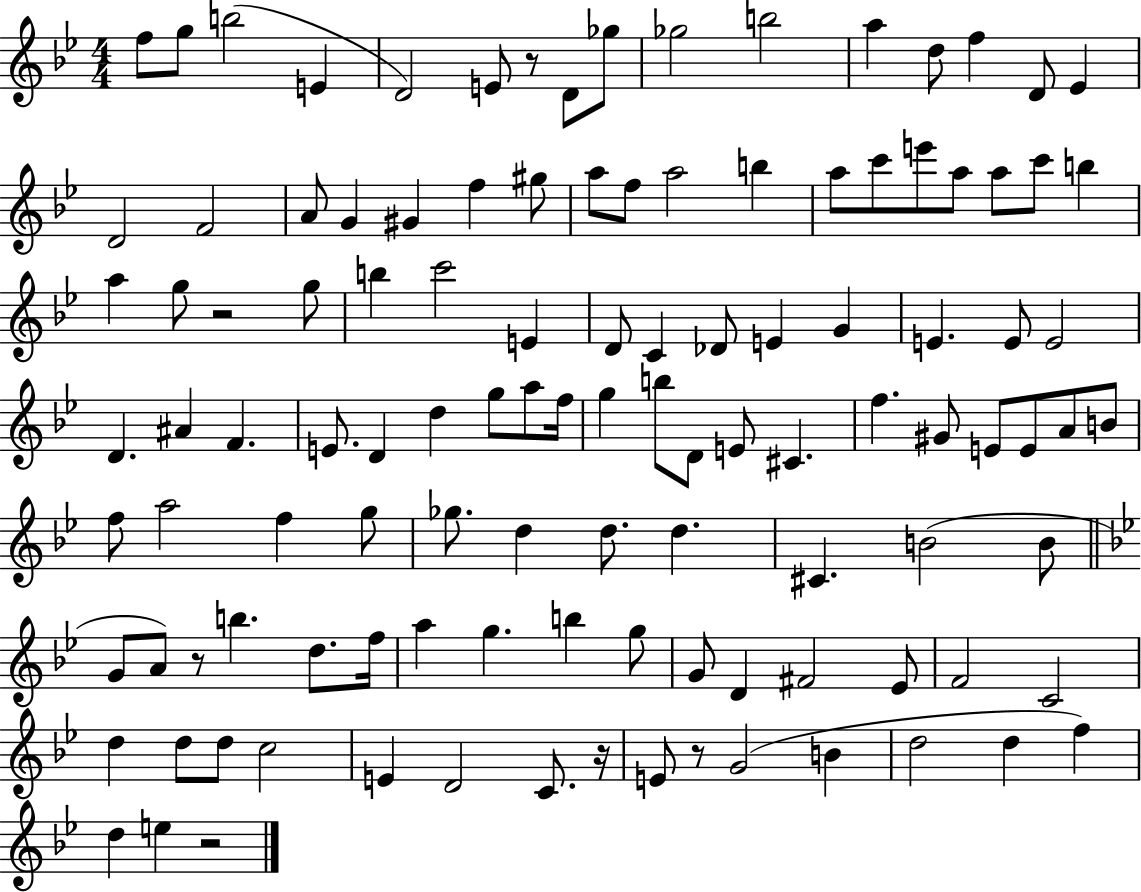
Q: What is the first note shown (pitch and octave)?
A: F5